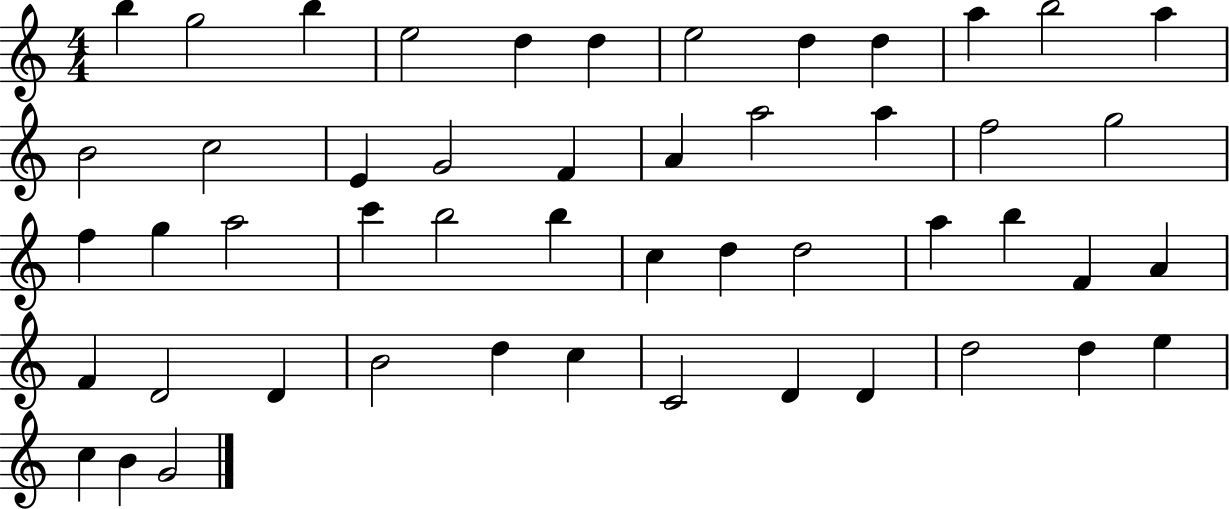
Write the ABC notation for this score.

X:1
T:
M:4/4
L:1/8
K:C
b2 g4 b2 | e4 d2 d2 | e4 d2 d2 | a2 b4 a2 |
B4 c4 | E2 G4 F2 | A2 a4 a2 | f4 g4 |
f2 g2 a4 | c'2 b4 b2 | c2 d2 d4 | a2 b2 F2 A2 |
F2 D4 D2 | B4 d2 c2 | C4 D2 D2 | d4 d2 e2 |
c2 B2 G4 |]